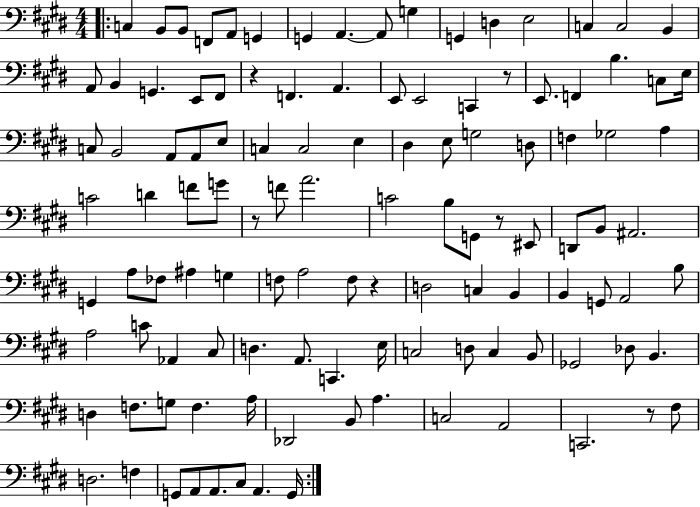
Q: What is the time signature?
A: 4/4